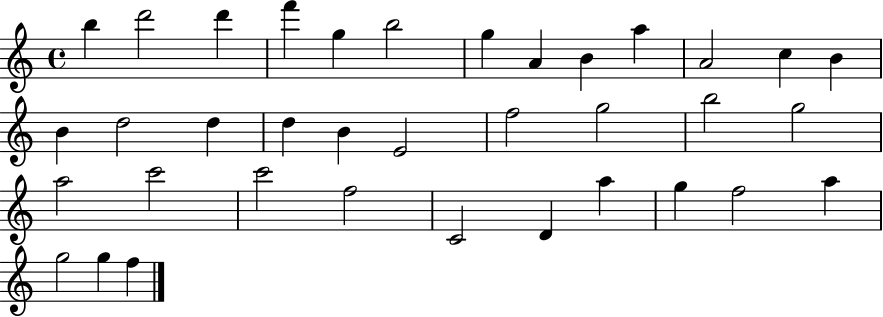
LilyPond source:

{
  \clef treble
  \time 4/4
  \defaultTimeSignature
  \key c \major
  b''4 d'''2 d'''4 | f'''4 g''4 b''2 | g''4 a'4 b'4 a''4 | a'2 c''4 b'4 | \break b'4 d''2 d''4 | d''4 b'4 e'2 | f''2 g''2 | b''2 g''2 | \break a''2 c'''2 | c'''2 f''2 | c'2 d'4 a''4 | g''4 f''2 a''4 | \break g''2 g''4 f''4 | \bar "|."
}